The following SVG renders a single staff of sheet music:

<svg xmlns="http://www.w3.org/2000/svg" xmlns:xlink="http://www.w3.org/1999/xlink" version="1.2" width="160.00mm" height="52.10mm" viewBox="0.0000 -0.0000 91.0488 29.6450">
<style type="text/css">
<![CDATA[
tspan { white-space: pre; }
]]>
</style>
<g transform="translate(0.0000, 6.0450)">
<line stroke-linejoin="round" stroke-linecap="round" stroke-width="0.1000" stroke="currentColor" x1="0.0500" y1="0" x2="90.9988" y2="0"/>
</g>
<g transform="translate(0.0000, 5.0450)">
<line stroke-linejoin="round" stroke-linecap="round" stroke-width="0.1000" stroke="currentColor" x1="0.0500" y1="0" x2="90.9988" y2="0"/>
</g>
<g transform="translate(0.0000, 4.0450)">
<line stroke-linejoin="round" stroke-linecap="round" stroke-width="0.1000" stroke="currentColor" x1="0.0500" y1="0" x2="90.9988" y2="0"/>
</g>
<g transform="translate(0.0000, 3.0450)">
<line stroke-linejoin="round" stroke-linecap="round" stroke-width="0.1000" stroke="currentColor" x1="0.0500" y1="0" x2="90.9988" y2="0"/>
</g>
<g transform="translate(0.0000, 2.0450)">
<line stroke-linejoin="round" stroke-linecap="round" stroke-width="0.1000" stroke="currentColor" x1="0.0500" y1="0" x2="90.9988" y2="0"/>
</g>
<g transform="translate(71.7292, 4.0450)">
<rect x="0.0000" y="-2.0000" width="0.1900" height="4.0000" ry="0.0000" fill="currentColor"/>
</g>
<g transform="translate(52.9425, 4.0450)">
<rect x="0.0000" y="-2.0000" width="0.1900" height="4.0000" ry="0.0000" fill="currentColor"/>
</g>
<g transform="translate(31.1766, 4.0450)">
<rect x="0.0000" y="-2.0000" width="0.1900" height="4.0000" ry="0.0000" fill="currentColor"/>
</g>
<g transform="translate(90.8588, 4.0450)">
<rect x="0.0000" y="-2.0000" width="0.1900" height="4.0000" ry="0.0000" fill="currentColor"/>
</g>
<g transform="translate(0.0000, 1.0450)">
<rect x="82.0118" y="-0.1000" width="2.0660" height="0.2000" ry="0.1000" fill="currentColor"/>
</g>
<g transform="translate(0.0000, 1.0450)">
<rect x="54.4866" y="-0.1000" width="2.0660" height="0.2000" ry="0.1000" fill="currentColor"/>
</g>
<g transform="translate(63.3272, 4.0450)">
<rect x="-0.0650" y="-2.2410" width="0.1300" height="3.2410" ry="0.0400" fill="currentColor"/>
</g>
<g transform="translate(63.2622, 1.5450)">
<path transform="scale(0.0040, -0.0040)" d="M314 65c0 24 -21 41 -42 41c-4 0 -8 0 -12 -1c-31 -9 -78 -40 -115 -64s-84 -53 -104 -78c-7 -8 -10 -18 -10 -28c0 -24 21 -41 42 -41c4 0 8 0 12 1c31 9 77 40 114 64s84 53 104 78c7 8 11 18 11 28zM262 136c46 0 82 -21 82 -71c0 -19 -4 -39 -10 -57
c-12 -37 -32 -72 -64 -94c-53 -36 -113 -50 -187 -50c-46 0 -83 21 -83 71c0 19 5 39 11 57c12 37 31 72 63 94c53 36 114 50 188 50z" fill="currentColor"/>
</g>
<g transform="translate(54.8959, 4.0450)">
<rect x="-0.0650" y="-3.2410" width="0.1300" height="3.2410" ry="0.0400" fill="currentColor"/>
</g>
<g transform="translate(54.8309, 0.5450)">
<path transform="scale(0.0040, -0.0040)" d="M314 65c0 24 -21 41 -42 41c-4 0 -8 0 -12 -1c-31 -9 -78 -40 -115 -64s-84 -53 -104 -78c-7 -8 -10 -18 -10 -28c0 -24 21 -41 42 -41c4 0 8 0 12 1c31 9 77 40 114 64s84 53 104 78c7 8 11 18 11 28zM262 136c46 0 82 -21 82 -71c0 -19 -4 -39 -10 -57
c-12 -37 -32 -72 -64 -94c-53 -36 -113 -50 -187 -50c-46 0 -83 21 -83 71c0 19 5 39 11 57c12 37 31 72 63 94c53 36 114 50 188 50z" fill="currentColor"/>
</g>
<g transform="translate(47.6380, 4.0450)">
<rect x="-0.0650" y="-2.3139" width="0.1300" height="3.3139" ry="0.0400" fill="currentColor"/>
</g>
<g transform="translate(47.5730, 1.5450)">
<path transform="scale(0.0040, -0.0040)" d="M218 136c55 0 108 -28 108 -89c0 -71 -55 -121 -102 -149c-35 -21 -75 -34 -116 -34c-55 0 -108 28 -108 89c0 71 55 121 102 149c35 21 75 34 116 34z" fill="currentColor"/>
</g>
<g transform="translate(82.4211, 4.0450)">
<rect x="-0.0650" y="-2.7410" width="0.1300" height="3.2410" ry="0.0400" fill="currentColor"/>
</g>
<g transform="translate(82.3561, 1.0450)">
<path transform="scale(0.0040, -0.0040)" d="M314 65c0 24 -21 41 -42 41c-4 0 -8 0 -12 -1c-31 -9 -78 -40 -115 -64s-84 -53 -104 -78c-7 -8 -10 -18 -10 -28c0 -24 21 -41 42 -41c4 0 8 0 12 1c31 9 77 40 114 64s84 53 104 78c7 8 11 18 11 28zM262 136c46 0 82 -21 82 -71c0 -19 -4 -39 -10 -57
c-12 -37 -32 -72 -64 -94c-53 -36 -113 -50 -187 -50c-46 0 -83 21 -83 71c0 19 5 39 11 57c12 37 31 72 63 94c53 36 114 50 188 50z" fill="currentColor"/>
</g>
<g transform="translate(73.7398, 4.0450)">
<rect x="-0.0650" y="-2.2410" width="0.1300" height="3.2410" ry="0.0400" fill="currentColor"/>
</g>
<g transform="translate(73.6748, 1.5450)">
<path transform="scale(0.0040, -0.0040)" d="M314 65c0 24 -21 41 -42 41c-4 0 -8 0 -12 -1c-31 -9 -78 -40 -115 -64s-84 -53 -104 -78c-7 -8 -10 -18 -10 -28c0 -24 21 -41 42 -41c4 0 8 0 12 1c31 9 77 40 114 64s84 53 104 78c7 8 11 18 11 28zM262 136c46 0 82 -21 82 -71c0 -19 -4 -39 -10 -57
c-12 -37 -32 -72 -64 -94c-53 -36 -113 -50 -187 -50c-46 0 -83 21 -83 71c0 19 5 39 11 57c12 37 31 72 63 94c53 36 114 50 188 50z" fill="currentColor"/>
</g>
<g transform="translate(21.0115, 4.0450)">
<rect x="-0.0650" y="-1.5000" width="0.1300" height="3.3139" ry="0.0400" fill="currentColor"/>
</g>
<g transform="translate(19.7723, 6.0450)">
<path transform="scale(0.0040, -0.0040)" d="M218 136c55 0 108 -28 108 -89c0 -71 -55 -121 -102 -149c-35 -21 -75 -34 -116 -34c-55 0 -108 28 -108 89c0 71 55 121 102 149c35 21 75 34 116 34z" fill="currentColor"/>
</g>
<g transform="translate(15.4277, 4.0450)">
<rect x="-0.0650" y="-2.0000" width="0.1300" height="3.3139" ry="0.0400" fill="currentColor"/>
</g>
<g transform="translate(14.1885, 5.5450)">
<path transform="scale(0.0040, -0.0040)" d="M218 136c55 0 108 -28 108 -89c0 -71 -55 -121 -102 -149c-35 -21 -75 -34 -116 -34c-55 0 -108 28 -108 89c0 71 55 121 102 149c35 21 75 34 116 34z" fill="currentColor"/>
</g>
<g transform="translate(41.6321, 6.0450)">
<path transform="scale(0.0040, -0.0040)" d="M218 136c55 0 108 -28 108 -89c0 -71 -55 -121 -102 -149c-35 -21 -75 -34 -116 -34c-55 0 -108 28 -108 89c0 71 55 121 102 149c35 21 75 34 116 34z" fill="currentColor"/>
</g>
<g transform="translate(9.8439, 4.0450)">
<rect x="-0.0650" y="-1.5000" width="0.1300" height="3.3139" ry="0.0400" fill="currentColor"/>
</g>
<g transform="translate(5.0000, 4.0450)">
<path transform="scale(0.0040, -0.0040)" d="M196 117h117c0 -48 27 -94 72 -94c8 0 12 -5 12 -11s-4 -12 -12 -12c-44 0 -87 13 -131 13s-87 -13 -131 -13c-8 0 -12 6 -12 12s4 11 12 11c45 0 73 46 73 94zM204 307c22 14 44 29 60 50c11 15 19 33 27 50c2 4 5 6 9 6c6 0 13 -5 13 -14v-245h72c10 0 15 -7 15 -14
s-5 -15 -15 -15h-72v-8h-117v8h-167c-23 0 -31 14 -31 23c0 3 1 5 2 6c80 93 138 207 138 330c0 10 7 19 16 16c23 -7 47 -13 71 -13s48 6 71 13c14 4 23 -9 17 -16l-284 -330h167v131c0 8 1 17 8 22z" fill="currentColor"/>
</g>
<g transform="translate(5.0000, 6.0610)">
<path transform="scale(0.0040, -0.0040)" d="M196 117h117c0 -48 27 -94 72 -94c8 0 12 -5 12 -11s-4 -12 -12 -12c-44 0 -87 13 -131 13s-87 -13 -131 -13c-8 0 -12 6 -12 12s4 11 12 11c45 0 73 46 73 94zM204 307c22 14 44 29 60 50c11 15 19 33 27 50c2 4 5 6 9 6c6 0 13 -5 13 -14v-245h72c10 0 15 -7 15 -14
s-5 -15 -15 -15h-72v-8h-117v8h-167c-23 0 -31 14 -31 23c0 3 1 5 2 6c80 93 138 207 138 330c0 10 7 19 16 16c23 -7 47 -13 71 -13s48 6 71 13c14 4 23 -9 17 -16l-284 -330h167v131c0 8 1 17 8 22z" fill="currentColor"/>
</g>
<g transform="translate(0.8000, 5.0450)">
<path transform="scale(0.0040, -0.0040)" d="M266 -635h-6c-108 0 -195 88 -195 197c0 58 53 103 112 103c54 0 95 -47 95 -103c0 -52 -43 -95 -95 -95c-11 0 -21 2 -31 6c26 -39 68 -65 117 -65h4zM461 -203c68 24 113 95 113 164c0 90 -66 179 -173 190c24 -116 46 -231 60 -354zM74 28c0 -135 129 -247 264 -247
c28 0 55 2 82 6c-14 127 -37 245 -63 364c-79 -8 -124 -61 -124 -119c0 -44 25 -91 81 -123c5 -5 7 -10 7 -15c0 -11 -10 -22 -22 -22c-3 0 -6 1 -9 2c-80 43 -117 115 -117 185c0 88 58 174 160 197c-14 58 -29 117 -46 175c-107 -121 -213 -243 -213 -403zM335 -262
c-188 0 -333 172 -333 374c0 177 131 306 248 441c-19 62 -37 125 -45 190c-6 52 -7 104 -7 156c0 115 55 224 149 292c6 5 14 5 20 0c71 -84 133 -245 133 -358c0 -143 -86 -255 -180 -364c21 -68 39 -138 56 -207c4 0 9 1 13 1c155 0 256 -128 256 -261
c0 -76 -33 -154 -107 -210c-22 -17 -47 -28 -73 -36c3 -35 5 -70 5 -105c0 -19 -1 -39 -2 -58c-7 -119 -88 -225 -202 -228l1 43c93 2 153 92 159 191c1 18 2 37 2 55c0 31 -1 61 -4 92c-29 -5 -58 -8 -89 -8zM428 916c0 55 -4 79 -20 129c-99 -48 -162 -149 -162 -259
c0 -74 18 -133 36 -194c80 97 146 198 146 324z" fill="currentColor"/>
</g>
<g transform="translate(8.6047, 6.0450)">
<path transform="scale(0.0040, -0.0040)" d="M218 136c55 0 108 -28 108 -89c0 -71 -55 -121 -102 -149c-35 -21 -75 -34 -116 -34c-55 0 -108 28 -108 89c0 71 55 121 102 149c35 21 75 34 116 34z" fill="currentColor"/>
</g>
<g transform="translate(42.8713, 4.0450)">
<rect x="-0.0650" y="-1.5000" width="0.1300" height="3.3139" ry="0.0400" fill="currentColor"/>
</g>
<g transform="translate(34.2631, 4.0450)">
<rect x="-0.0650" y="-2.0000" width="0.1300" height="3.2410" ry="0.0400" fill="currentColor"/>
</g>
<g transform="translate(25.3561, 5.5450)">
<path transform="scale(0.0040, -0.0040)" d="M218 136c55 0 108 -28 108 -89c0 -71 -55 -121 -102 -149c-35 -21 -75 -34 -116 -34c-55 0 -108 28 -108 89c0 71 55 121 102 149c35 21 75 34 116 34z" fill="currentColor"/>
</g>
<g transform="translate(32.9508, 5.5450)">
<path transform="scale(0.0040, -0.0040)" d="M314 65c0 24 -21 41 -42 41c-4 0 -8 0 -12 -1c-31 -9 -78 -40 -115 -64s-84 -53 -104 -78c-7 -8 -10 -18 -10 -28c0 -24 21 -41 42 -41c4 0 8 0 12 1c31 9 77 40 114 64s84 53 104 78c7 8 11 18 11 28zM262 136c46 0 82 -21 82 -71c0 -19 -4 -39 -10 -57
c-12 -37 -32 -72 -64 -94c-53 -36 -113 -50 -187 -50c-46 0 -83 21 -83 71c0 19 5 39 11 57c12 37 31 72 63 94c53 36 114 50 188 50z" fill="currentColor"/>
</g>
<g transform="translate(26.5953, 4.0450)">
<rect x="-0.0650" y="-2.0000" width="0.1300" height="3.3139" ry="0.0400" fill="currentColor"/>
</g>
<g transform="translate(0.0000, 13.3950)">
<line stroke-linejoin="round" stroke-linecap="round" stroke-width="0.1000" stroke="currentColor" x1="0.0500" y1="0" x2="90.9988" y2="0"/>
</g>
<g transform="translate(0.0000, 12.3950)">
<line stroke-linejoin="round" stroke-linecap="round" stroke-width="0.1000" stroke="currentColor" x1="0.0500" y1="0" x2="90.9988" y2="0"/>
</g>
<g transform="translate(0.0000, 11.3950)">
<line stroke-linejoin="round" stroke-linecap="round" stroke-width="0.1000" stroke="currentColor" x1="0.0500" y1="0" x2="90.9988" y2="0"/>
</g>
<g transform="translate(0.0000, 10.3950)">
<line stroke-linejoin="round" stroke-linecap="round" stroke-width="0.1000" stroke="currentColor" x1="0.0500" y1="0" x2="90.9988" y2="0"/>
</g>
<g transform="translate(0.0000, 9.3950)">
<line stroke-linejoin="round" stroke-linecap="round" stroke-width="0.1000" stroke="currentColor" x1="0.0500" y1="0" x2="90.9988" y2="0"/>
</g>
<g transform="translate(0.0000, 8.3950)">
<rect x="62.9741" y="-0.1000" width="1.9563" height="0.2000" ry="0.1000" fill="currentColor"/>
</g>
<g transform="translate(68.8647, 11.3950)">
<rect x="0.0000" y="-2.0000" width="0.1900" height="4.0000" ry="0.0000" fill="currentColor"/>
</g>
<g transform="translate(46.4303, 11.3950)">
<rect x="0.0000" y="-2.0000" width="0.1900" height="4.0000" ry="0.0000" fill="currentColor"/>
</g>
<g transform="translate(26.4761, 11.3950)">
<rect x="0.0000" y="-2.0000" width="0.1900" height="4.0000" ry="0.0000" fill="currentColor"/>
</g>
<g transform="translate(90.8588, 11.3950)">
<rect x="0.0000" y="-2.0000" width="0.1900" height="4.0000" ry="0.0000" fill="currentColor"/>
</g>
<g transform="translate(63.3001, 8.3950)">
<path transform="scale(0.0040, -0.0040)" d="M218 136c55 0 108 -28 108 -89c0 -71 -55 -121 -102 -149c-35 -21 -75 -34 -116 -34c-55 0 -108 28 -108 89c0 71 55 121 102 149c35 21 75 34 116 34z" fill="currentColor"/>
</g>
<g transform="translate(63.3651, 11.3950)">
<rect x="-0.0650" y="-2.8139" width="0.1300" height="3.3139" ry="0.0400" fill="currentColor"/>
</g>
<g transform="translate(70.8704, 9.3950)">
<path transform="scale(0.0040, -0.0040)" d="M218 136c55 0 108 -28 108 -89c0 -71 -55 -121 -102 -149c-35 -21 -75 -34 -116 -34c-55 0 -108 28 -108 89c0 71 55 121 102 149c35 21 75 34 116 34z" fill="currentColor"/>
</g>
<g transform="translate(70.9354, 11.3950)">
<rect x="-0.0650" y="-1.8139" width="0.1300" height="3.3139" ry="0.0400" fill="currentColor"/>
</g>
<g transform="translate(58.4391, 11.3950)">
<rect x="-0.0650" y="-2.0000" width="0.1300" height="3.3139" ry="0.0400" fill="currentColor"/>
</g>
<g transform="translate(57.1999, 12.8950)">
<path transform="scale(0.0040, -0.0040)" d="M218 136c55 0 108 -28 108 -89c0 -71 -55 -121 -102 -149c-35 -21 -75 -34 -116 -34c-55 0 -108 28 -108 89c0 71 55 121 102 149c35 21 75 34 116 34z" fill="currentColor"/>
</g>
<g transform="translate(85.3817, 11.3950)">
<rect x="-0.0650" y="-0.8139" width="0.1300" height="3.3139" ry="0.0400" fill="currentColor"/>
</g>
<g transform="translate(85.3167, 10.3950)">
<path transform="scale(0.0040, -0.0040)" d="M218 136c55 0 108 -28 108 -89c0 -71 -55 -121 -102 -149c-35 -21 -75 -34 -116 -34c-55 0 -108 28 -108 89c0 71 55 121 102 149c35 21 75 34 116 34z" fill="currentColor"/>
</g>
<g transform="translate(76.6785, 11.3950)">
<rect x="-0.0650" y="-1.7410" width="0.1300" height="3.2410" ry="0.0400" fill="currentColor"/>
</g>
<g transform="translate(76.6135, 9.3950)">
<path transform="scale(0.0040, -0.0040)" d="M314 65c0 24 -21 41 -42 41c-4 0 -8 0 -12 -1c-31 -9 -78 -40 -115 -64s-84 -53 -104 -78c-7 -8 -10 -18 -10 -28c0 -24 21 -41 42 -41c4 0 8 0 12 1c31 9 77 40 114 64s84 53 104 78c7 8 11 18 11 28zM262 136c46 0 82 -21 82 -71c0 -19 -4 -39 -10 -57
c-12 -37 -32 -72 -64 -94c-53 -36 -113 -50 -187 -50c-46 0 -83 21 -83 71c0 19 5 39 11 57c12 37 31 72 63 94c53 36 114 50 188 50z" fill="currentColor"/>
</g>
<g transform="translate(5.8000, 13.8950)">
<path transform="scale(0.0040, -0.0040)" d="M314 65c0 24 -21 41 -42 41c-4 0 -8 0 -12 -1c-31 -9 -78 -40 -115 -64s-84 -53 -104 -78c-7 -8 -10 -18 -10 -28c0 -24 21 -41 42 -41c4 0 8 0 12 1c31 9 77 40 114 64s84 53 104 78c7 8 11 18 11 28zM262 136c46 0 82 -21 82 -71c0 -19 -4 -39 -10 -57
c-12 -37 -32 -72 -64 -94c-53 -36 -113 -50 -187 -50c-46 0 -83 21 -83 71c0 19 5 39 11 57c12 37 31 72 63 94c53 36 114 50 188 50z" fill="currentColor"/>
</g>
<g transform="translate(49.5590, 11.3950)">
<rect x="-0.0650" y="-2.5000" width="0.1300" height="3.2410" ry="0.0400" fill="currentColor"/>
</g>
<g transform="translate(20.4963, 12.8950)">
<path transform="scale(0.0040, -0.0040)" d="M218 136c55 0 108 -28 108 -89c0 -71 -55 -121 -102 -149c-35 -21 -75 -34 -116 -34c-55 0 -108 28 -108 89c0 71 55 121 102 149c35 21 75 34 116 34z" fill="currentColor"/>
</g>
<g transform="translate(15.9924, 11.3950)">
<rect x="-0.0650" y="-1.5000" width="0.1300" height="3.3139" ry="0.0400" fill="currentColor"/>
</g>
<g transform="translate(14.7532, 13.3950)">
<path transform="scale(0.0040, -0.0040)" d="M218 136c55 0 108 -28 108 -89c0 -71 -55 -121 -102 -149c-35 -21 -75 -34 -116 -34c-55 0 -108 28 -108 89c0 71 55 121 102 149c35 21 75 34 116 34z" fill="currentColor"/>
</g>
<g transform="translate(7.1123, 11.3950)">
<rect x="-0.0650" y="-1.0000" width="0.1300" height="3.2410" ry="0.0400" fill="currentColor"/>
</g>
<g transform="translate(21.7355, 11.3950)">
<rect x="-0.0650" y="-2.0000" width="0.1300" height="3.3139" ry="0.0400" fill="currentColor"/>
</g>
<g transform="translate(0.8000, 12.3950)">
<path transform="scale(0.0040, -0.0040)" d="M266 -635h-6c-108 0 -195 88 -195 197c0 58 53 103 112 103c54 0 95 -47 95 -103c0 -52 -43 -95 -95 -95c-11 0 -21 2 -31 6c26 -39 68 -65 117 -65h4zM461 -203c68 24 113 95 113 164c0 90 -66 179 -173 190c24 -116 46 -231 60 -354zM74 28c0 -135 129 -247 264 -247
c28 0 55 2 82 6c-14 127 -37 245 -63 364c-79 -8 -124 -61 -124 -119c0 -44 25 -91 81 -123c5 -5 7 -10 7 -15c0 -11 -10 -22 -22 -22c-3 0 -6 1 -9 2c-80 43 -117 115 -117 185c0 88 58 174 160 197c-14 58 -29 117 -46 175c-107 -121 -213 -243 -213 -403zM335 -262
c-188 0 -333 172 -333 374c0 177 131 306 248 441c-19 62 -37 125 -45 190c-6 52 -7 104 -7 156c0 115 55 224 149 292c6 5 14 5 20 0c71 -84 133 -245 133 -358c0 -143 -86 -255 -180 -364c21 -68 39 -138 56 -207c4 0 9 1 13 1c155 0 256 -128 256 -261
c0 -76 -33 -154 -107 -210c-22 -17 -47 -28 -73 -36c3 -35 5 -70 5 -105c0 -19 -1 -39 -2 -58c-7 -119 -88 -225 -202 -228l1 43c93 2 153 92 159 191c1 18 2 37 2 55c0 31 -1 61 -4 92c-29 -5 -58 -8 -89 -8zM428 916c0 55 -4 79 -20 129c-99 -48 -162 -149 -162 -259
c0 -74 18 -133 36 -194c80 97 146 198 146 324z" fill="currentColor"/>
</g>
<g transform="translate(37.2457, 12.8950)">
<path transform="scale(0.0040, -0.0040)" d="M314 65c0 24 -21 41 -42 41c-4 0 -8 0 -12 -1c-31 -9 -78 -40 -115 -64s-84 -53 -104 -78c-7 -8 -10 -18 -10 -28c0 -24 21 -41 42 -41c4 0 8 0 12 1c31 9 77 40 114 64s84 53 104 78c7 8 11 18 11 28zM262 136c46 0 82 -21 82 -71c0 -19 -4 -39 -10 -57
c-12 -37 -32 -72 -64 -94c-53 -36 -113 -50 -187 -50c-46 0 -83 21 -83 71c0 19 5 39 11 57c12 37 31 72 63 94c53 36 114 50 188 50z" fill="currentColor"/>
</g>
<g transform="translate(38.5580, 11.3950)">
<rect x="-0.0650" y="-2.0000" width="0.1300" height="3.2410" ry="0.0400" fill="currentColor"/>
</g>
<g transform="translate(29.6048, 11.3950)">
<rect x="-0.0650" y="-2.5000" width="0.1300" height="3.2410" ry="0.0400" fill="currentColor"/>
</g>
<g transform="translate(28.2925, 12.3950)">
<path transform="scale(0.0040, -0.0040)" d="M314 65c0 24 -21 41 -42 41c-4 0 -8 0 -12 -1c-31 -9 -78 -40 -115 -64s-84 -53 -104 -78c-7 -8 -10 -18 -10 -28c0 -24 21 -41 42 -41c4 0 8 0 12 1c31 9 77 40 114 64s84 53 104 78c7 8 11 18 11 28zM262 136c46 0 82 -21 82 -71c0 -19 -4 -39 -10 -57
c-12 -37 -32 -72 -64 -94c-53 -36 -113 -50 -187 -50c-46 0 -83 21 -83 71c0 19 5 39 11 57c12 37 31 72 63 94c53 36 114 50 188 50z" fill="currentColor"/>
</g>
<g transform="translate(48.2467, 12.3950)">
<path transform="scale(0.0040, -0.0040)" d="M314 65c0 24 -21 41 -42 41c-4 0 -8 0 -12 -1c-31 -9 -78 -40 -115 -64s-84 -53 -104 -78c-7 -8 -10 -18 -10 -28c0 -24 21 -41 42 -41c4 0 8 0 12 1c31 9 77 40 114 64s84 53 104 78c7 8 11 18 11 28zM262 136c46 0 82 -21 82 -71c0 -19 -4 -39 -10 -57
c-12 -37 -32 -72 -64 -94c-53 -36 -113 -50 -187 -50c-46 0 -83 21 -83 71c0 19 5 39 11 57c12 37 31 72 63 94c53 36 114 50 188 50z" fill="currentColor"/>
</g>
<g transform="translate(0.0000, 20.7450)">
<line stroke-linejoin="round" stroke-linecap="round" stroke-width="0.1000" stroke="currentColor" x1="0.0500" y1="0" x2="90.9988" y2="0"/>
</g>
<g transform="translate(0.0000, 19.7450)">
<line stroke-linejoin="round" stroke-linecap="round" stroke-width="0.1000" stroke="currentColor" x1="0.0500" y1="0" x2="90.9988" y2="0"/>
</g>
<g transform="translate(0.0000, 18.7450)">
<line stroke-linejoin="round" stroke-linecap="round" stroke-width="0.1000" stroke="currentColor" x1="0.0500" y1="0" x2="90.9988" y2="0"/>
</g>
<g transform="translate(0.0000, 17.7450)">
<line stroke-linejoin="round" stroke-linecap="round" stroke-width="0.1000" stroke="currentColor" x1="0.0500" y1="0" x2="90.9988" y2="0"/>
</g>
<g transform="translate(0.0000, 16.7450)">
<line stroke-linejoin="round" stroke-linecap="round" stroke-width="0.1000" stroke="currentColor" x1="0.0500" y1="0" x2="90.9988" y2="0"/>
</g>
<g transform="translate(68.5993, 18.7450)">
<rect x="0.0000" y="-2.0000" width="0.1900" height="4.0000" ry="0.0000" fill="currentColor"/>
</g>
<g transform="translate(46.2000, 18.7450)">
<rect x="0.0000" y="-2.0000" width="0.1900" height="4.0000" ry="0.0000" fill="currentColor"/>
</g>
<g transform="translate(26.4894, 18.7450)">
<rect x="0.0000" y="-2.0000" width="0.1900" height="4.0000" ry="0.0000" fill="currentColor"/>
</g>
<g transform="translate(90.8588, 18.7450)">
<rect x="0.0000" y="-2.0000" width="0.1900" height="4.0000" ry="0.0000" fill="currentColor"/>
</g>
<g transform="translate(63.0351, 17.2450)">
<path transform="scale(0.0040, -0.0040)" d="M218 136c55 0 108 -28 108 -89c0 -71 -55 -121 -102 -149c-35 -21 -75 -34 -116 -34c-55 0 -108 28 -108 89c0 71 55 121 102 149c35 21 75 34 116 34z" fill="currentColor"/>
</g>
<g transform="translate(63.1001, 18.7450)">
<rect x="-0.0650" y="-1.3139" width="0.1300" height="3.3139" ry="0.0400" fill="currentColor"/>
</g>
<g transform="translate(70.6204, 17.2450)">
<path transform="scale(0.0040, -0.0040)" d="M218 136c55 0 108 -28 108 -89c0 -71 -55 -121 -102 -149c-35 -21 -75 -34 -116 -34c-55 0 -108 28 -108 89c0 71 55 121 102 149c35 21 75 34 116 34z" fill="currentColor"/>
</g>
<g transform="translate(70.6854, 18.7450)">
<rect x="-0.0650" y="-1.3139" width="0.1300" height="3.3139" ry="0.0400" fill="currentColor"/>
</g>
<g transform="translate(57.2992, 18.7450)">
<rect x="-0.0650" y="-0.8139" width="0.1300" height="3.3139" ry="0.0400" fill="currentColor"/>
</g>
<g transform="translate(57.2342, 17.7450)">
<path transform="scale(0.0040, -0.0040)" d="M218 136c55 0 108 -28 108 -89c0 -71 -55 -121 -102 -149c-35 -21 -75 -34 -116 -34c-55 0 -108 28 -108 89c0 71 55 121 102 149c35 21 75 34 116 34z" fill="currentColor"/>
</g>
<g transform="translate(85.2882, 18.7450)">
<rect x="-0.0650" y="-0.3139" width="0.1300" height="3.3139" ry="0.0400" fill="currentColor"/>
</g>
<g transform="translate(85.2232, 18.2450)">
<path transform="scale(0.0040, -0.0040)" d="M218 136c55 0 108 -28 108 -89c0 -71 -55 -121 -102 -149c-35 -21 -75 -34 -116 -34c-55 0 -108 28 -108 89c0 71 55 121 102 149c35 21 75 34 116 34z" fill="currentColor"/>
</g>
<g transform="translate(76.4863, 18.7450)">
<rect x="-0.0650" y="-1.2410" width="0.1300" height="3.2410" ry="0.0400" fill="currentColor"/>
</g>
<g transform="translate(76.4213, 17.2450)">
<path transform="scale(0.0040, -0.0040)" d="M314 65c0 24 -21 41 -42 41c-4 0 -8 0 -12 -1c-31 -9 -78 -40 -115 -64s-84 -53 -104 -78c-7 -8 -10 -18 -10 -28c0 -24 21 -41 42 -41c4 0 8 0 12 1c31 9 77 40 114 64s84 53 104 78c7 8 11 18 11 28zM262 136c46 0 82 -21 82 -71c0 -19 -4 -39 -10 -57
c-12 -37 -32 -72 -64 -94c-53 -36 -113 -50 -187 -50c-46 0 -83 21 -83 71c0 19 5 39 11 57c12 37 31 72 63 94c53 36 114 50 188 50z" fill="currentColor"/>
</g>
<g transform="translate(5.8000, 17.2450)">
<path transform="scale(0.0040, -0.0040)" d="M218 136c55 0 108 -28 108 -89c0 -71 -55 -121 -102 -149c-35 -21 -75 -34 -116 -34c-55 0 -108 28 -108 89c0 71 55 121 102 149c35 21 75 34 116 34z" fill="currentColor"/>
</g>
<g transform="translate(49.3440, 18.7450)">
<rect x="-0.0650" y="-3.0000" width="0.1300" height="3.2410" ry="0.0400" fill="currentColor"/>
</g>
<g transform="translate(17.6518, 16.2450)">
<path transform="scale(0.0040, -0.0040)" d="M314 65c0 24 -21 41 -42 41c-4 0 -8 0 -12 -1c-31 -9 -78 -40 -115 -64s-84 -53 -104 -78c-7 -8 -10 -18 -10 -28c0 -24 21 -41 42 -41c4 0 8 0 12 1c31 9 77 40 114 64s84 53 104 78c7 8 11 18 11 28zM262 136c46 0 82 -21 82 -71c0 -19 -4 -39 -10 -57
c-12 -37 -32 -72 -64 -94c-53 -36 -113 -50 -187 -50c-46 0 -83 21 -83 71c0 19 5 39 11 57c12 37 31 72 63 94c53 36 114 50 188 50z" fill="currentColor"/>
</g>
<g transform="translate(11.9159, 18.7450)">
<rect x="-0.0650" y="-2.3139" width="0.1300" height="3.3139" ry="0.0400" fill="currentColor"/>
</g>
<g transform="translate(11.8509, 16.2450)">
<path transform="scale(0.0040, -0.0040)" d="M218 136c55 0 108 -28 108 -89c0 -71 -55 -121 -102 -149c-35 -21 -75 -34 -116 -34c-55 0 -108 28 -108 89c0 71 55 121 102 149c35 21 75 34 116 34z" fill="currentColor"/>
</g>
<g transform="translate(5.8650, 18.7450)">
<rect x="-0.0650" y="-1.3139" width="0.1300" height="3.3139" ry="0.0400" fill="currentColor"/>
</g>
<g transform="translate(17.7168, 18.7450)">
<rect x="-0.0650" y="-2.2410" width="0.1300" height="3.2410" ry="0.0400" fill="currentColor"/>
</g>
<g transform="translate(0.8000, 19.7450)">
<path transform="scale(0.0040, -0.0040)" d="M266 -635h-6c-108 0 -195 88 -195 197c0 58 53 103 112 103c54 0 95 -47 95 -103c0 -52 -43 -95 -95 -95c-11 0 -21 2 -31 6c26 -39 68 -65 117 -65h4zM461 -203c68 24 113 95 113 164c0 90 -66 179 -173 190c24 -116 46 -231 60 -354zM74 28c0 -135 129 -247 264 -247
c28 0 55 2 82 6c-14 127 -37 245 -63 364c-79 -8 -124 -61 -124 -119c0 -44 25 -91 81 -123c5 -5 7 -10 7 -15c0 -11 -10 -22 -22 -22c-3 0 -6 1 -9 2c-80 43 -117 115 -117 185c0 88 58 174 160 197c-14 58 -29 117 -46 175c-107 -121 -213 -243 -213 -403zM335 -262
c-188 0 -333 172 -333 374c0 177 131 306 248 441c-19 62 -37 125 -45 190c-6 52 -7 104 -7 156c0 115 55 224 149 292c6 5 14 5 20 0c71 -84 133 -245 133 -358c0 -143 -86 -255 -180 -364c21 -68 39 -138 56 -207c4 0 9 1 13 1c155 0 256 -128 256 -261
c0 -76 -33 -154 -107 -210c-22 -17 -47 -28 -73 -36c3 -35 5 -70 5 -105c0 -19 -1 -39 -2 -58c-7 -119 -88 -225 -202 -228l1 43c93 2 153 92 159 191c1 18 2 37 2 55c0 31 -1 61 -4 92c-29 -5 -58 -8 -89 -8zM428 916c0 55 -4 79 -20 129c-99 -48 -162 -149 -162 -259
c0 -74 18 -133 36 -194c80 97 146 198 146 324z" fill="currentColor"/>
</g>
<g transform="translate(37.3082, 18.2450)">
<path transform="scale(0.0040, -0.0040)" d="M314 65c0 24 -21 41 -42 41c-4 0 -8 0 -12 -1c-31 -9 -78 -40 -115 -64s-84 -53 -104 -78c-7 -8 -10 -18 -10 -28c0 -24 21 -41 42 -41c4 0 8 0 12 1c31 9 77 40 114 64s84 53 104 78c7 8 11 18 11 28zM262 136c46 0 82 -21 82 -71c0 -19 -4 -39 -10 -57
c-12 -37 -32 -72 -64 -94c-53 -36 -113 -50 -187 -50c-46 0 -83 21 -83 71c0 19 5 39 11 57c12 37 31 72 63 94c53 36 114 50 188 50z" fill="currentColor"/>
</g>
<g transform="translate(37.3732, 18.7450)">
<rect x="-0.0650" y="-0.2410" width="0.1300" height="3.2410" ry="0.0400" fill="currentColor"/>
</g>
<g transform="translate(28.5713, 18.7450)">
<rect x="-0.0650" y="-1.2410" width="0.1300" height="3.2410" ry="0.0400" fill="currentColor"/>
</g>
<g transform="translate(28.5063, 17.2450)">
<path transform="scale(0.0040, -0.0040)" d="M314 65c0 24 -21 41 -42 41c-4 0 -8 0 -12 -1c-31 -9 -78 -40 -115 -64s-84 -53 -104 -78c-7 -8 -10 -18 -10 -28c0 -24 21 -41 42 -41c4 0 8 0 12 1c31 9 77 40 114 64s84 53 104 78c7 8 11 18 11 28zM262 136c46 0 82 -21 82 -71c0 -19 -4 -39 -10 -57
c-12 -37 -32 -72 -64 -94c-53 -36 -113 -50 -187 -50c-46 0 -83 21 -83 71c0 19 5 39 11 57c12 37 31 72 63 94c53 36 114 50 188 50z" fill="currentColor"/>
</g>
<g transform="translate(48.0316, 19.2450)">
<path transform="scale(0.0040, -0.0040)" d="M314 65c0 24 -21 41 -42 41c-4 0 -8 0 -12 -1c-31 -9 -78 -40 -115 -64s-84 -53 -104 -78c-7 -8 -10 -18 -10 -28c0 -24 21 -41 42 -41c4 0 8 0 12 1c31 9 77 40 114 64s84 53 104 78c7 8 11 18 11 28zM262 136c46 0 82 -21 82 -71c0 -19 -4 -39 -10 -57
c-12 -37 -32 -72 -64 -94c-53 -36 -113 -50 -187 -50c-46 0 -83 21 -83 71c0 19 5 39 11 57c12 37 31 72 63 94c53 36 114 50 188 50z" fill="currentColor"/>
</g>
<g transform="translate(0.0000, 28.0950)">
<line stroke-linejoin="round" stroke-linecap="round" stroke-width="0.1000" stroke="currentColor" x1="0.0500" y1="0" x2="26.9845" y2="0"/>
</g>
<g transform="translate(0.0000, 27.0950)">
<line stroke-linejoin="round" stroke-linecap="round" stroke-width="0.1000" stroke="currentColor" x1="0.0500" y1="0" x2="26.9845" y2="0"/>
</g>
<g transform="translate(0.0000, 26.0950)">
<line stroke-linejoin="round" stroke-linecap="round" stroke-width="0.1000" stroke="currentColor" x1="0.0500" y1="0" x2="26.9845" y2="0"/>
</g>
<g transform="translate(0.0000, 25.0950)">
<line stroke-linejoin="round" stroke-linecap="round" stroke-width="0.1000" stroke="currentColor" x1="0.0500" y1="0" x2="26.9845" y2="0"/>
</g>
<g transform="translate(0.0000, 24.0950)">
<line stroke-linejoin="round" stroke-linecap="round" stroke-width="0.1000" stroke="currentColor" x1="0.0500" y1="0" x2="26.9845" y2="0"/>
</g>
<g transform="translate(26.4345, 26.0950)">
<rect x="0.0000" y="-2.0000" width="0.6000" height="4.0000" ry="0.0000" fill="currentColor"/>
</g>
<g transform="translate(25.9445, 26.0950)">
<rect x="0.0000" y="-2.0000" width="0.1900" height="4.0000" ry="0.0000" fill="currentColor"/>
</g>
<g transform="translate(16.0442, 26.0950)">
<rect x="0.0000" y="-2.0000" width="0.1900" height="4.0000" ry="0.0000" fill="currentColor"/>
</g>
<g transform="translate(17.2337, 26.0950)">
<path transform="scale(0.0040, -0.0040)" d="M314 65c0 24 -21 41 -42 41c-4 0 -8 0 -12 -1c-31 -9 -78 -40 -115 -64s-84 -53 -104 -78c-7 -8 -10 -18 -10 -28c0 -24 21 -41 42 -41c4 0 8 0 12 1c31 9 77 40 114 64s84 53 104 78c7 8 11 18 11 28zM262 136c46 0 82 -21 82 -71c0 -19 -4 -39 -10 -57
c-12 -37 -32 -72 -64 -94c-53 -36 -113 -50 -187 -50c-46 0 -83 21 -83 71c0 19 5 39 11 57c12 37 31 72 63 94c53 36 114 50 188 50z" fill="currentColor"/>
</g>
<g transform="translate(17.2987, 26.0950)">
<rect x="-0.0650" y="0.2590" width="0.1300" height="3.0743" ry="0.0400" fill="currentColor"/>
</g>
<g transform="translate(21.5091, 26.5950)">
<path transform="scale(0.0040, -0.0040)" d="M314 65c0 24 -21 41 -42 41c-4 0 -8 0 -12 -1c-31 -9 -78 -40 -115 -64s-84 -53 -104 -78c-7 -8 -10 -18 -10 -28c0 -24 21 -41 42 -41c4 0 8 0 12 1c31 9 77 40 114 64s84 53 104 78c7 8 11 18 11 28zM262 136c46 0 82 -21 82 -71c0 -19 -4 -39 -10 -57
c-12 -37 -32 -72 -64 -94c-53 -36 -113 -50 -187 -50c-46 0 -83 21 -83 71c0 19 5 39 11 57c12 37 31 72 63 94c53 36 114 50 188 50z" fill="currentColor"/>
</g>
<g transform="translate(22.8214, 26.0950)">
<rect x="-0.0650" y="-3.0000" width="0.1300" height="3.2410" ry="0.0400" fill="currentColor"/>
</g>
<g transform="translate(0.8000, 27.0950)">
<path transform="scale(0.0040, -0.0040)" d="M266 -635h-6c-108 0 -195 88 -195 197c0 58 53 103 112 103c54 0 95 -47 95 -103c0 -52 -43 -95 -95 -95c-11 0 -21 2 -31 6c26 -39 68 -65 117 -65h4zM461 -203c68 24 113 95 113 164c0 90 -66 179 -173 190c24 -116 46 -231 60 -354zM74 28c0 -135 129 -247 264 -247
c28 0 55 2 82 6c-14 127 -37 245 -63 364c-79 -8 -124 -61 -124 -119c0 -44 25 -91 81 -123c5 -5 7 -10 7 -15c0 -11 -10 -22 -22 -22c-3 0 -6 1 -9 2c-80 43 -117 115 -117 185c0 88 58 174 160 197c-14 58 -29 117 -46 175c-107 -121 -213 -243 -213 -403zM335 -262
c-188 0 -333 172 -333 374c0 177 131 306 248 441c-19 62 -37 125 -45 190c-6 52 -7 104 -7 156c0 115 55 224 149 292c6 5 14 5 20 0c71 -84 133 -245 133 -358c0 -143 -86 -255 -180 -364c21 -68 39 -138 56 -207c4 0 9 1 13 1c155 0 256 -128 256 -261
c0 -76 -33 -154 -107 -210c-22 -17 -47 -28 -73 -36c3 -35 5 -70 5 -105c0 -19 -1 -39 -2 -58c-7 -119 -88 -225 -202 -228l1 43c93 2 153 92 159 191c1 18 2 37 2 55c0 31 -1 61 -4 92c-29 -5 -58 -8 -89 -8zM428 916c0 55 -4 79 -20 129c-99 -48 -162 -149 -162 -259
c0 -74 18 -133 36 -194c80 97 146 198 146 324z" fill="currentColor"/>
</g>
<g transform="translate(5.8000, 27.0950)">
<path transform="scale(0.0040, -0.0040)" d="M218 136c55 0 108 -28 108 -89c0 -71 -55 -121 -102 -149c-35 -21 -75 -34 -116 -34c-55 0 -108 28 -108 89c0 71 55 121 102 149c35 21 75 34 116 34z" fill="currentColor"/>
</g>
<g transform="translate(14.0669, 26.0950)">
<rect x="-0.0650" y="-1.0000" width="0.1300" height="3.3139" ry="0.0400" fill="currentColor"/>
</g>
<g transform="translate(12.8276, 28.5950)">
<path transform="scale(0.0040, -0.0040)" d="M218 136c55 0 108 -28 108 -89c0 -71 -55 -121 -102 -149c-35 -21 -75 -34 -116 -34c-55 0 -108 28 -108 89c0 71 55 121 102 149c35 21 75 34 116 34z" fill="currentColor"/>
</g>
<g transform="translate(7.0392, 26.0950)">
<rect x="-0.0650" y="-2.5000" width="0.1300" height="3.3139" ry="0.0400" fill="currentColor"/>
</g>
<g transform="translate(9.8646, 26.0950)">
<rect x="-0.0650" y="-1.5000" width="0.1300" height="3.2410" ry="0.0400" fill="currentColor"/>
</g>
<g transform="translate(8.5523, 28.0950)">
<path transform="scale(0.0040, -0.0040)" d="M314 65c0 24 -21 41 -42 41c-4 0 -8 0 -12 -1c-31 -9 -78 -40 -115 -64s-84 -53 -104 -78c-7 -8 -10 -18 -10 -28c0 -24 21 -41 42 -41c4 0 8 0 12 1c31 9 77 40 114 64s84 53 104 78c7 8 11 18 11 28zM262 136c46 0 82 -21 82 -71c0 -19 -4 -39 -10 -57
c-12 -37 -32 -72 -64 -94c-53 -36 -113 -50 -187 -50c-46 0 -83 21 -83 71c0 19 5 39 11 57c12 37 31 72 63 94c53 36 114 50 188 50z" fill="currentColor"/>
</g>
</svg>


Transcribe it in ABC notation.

X:1
T:
M:4/4
L:1/8
K:C
E2 F2 E2 F2 | F4 E2 g2 | b4 g4 | g4 a4 |
D4 E2 F2 | G4 F4 | G4 F2 a2 | f2 f4 d2 |
e2 g2 g4 | e4 c4 | A4 d2 e2 | e2 e4 c2 |
G2 E4 D2 | B4 A4 |]